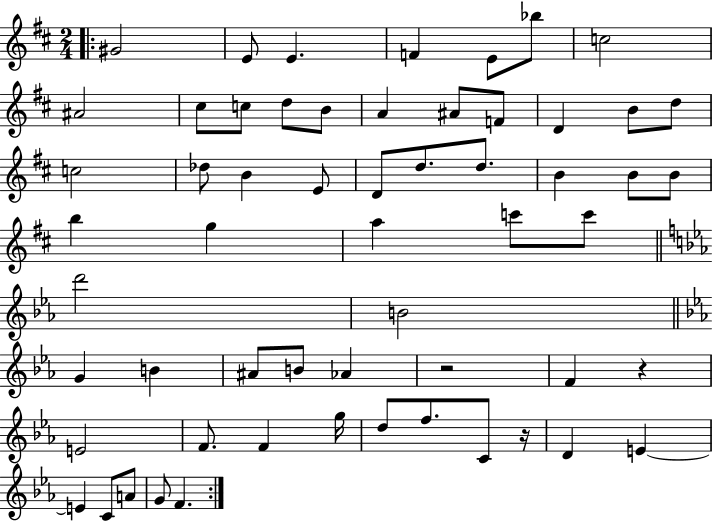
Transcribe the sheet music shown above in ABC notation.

X:1
T:
M:2/4
L:1/8
K:D
|: ^G4 | E E3 | =F2 E _b | =c4 |
^A4 | c =c d B | A2 ^A =F | D2 B d |
=c4 | _d B2 E | D d3/2 d3/2 | B2 B B |
b2 g2 | a2 =c' =c' ||
K:Eb
d'4 | =B4 ||
K:Cm
G2 =B2 | ^A =B _A2 | z4 | F2 z2 |
=E4 | F3/2 F2 g/2 | d f3/2 C z/2 | D2 =E2- |
=E2 C =A | G F3 :|